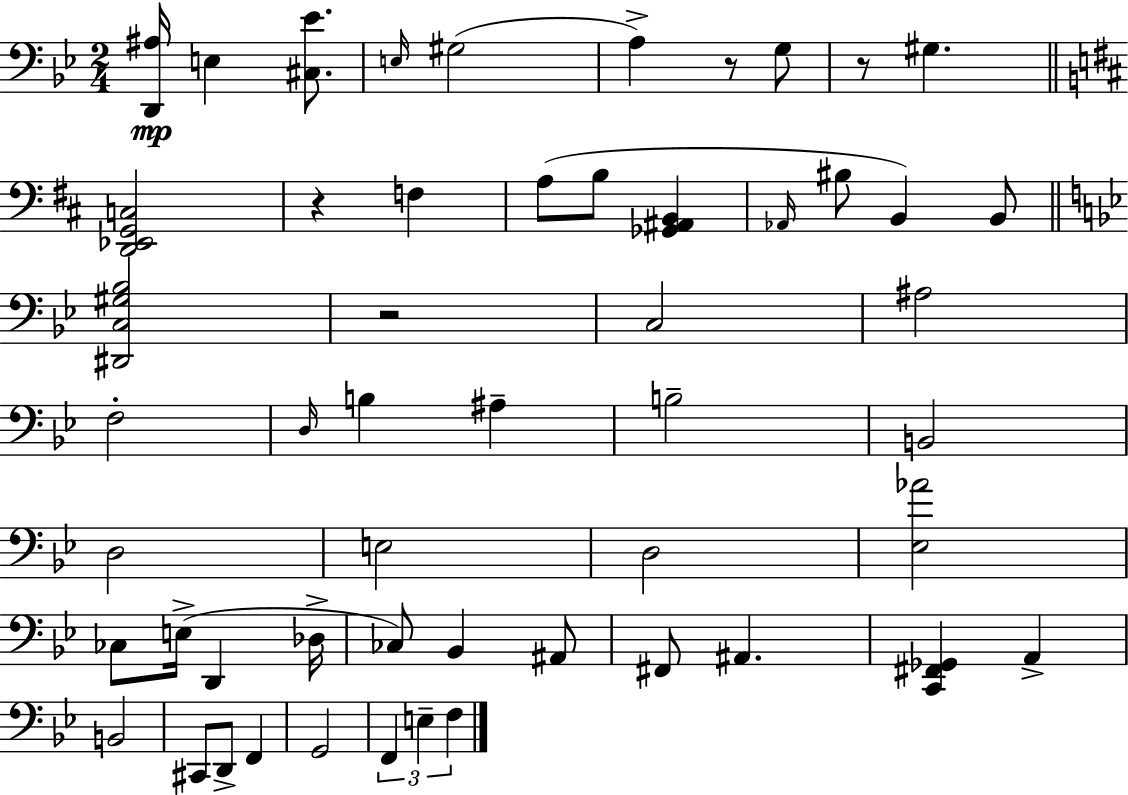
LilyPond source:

{
  \clef bass
  \numericTimeSignature
  \time 2/4
  \key g \minor
  <d, ais>16\mp e4 <cis ees'>8. | \grace { e16 }( gis2 | a4->) r8 g8 | r8 gis4. | \break \bar "||" \break \key d \major <d, ees, g, c>2 | r4 f4 | a8( b8 <ges, ais, b,>4 | \grace { aes,16 } bis8 b,4) b,8 | \break \bar "||" \break \key bes \major <dis, c gis bes>2 | r2 | c2 | ais2 | \break f2-. | \grace { d16 } b4 ais4-- | b2-- | b,2 | \break d2 | e2 | d2 | <ees aes'>2 | \break ces8 e16->( d,4 des16-> | ces8) bes,4 ais,8 | fis,8 ais,4. | <c, fis, ges,>4 a,4-> | \break b,2 | cis,8 d,8-> f,4 | g,2 | \tuplet 3/2 { f,4 e4-- f4 } | \break \bar "|."
}